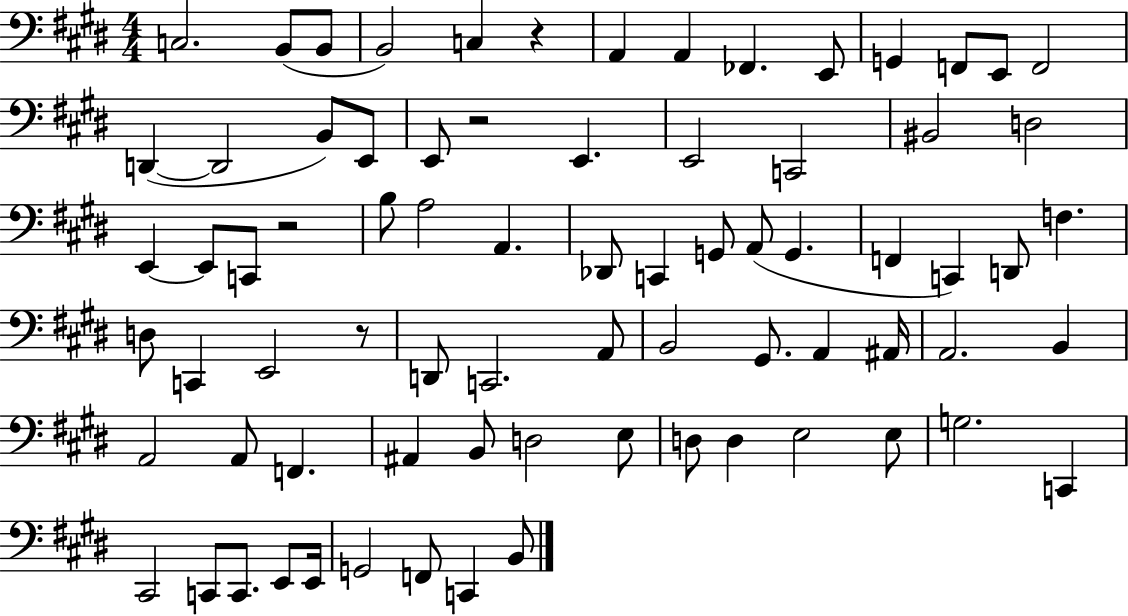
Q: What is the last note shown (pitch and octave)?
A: B2